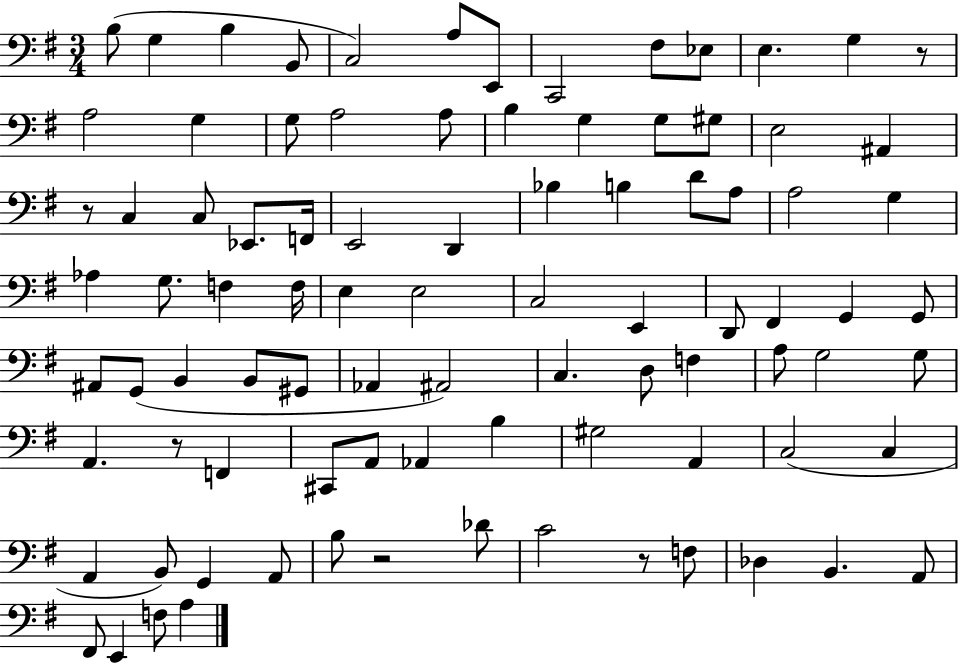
{
  \clef bass
  \numericTimeSignature
  \time 3/4
  \key g \major
  b8( g4 b4 b,8 | c2) a8 e,8 | c,2 fis8 ees8 | e4. g4 r8 | \break a2 g4 | g8 a2 a8 | b4 g4 g8 gis8 | e2 ais,4 | \break r8 c4 c8 ees,8. f,16 | e,2 d,4 | bes4 b4 d'8 a8 | a2 g4 | \break aes4 g8. f4 f16 | e4 e2 | c2 e,4 | d,8 fis,4 g,4 g,8 | \break ais,8 g,8( b,4 b,8 gis,8 | aes,4 ais,2) | c4. d8 f4 | a8 g2 g8 | \break a,4. r8 f,4 | cis,8 a,8 aes,4 b4 | gis2 a,4 | c2( c4 | \break a,4 b,8) g,4 a,8 | b8 r2 des'8 | c'2 r8 f8 | des4 b,4. a,8 | \break fis,8 e,4 f8 a4 | \bar "|."
}